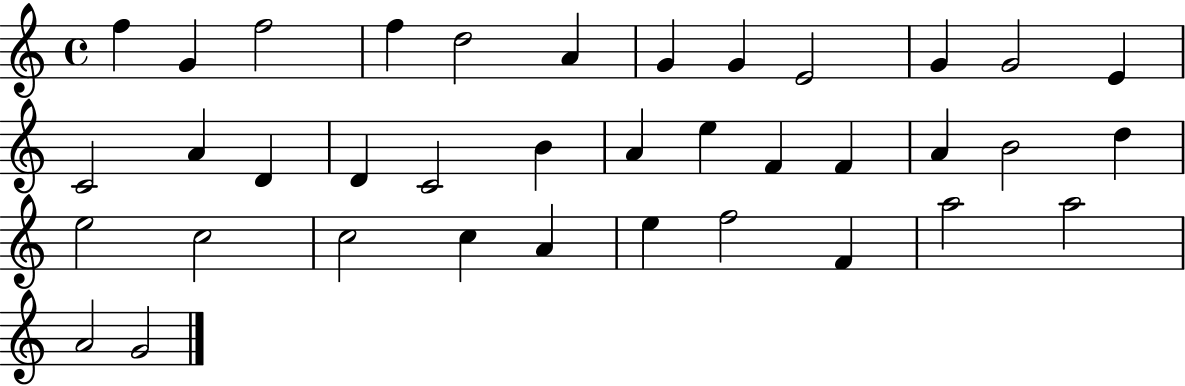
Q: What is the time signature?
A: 4/4